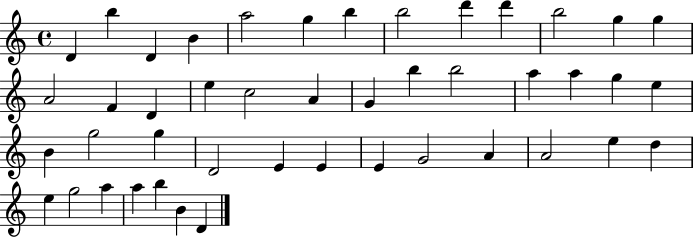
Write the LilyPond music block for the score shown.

{
  \clef treble
  \time 4/4
  \defaultTimeSignature
  \key c \major
  d'4 b''4 d'4 b'4 | a''2 g''4 b''4 | b''2 d'''4 d'''4 | b''2 g''4 g''4 | \break a'2 f'4 d'4 | e''4 c''2 a'4 | g'4 b''4 b''2 | a''4 a''4 g''4 e''4 | \break b'4 g''2 g''4 | d'2 e'4 e'4 | e'4 g'2 a'4 | a'2 e''4 d''4 | \break e''4 g''2 a''4 | a''4 b''4 b'4 d'4 | \bar "|."
}